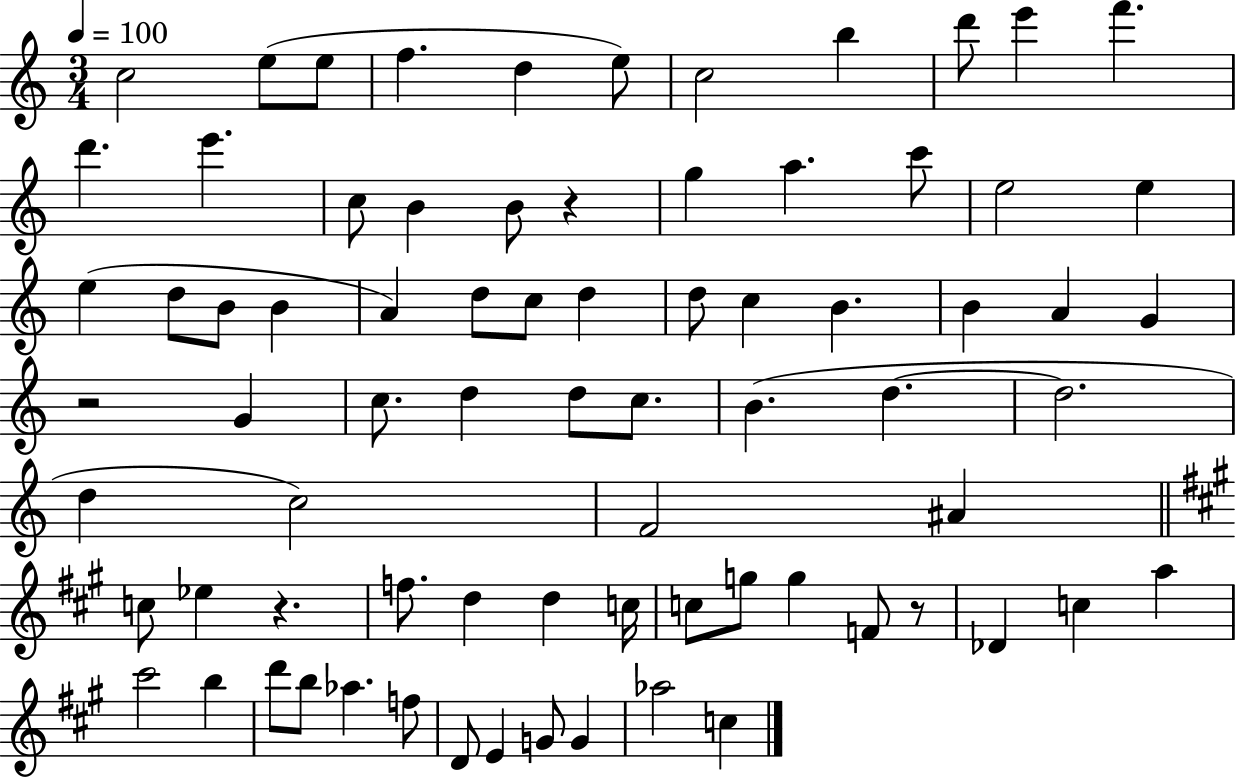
C5/h E5/e E5/e F5/q. D5/q E5/e C5/h B5/q D6/e E6/q F6/q. D6/q. E6/q. C5/e B4/q B4/e R/q G5/q A5/q. C6/e E5/h E5/q E5/q D5/e B4/e B4/q A4/q D5/e C5/e D5/q D5/e C5/q B4/q. B4/q A4/q G4/q R/h G4/q C5/e. D5/q D5/e C5/e. B4/q. D5/q. D5/h. D5/q C5/h F4/h A#4/q C5/e Eb5/q R/q. F5/e. D5/q D5/q C5/s C5/e G5/e G5/q F4/e R/e Db4/q C5/q A5/q C#6/h B5/q D6/e B5/e Ab5/q. F5/e D4/e E4/q G4/e G4/q Ab5/h C5/q